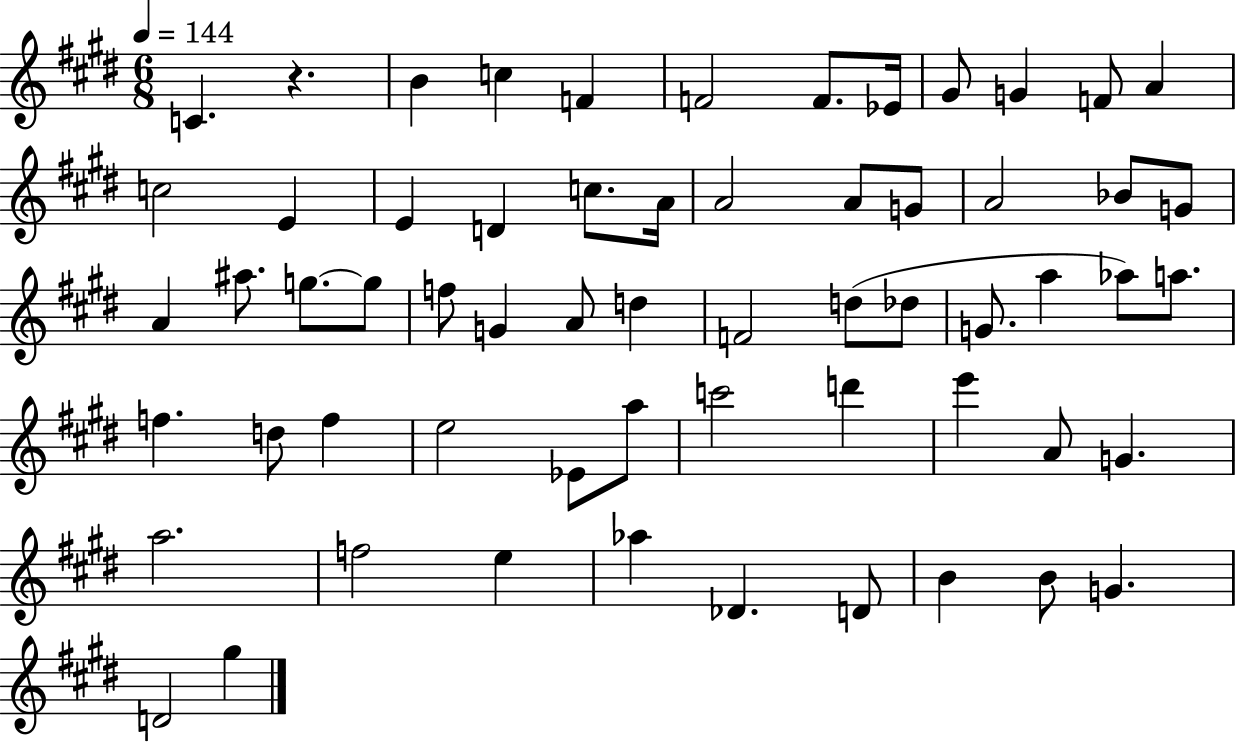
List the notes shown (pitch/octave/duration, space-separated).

C4/q. R/q. B4/q C5/q F4/q F4/h F4/e. Eb4/s G#4/e G4/q F4/e A4/q C5/h E4/q E4/q D4/q C5/e. A4/s A4/h A4/e G4/e A4/h Bb4/e G4/e A4/q A#5/e. G5/e. G5/e F5/e G4/q A4/e D5/q F4/h D5/e Db5/e G4/e. A5/q Ab5/e A5/e. F5/q. D5/e F5/q E5/h Eb4/e A5/e C6/h D6/q E6/q A4/e G4/q. A5/h. F5/h E5/q Ab5/q Db4/q. D4/e B4/q B4/e G4/q. D4/h G#5/q